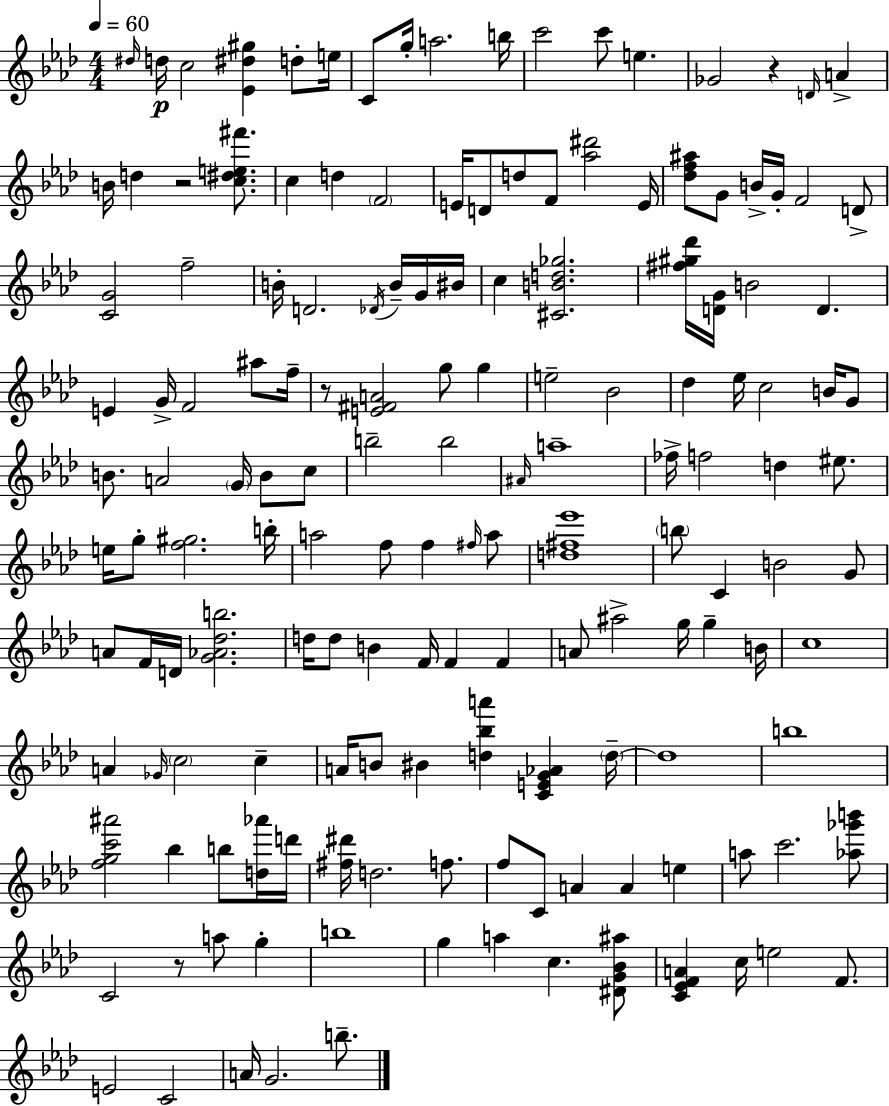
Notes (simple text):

{D#5/s} D5/s C5/h [Eb4,D#5,G#5]/q D5/e E5/s C4/e G5/s A5/h. B5/s C6/h C6/e E5/q. Gb4/h R/q {D4/s} A4/q B4/s D5/q R/h [C5,D#5,E5,F#6]/e. C5/q D5/q F4/h E4/s D4/e D5/e F4/e [Ab5,D#6]/h E4/s [Db5,F5,A#5]/e G4/e B4/s G4/s F4/h D4/e [C4,G4]/h F5/h B4/s D4/h. {Db4/s} B4/s G4/s B#4/s C5/q [C#4,B4,D5,Gb5]/h. [F#5,G#5,Db6]/s [D4,G4]/s B4/h D4/q. E4/q G4/s F4/h A#5/e F5/s R/e [E4,F#4,A4]/h G5/e G5/q E5/h Bb4/h Db5/q Eb5/s C5/h B4/s G4/e B4/e. A4/h G4/s B4/e C5/e B5/h B5/h {A#4/s} A5/w Fb5/s F5/h D5/q E#5/e. E5/s G5/e [F5,G#5]/h. B5/s A5/h F5/e F5/q {F#5/s} A5/e [D5,F#5,Eb6]/w B5/e C4/q B4/h G4/e A4/e F4/s D4/s [G4,Ab4,Db5,B5]/h. D5/s D5/e B4/q F4/s F4/q F4/q A4/e A#5/h G5/s G5/q B4/s C5/w A4/q {Gb4/s} C5/h C5/q A4/s B4/e B#4/q [D5,Bb5,A6]/q [C4,E4,G4,Ab4]/q D5/s D5/w B5/w [F5,G5,C6,A#6]/h Bb5/q B5/e [D5,Ab6]/s D6/s [F#5,D#6]/s D5/h. F5/e. F5/e C4/e A4/q A4/q E5/q A5/e C6/h. [Ab5,Gb6,B6]/e C4/h R/e A5/e G5/q B5/w G5/q A5/q C5/q. [D#4,G4,Bb4,A#5]/e [C4,Eb4,F4,A4]/q C5/s E5/h F4/e. E4/h C4/h A4/s G4/h. B5/e.